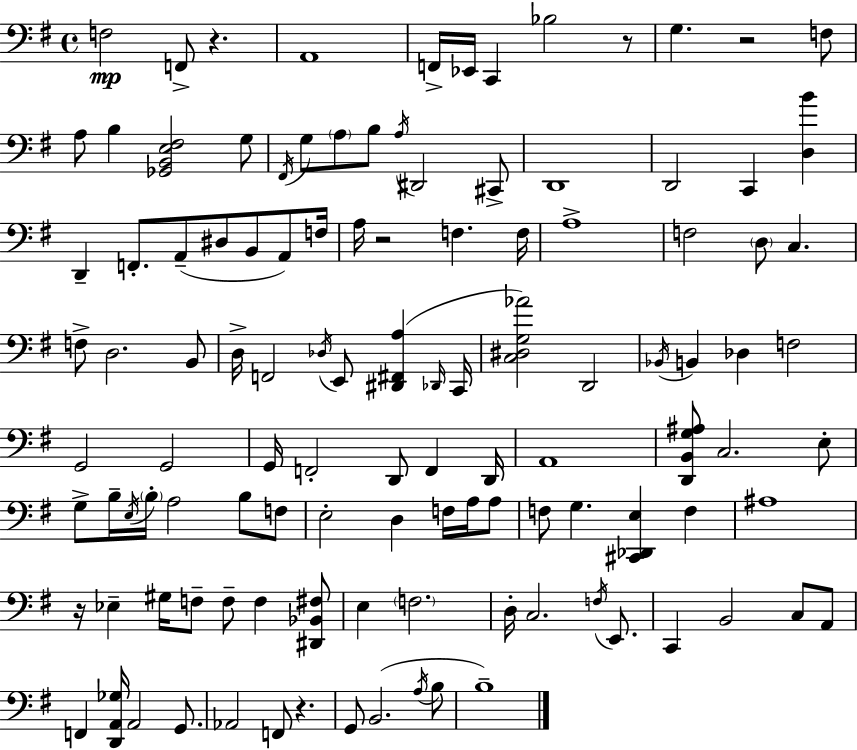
X:1
T:
M:C
L:1/8
K:Em clef=bass
!mp!=F,4 !accent!=F,, z3 | A,,8 | !accent!=F,,/2 _E,,/2 C,,2 _B,4 z | G,3 z4 =F, |
A, B,2 [_G,,B,,E,F,]4 =G, | {/F,,/2} G, A, B, {/A,/2} ^D,,4 !accent!^C,, | D,,8 | D,,4 C,,2 [D,B]2 |
!tenuto!D,,2 .=F,,3/2 (!tenuto!A,, ^D, B,, A,,) =F,/2 | A,/2 z4 =F,3 =F,/2 | !accent!A,8 | =F,4 D, C,3 |
!accent!=F, D,6 B,, | !accent!D,/2 =F,,4 {/_D,/2} E,, ([^D,,^F,,A,]2 {_D,,/2} C,,/2 | [C,^D,G,_A]4) =D,,4 | {/_B,,/2} =B,,2 _D,2 =F,4 |
G,,4 G,,4 | G,,/2 .=F,,4 D,, =F,,2 D,,/2 | A,,8 | [D,,B,,G,^A,] C,6 .E, |
!accent!G, !tenuto!B,/2 {/E,/2} .B,/2 A,4 B, =F, | .E,4 D,2 =F,/2 A,/2 A, | =F, G,3 [^C,,_D,,E,]2 =F,2 | ^A,8 |
z/2 !tenuto!_E,2 ^G,/2 !tenuto!=F, !tenuto!=F, =F,2 [^D,,_B,,^F,] | E,2 =F,6 | .D,/2 C,6 {/=F,/2} E,,3/2 | C,,2 B,,4 C, A,, |
=F,,2 [D,,A,,_G,]/2 A,,4 =G,,3/2 | _A,,4 =F,, z3 | G,, (B,,6 {/A,/2} B, | !tenuto!B,8) |]